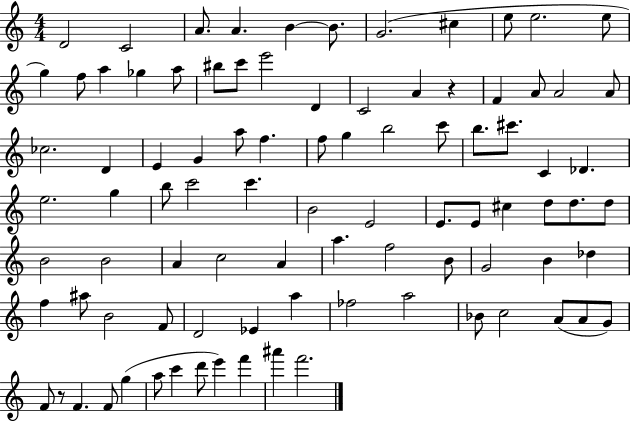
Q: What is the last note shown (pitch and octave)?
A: F6